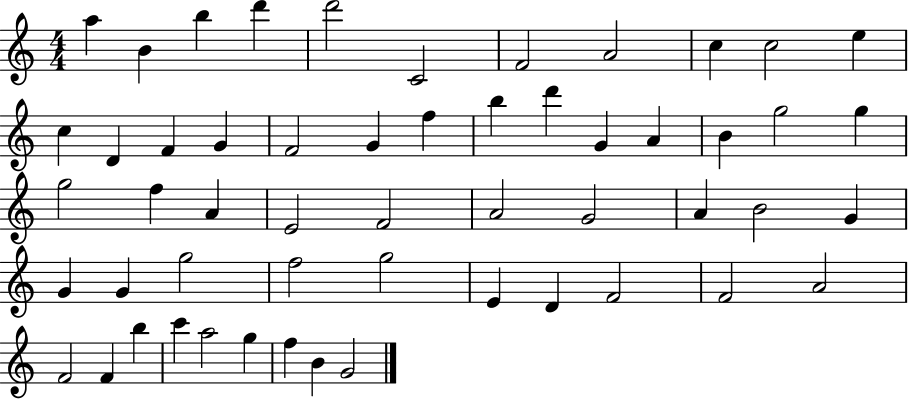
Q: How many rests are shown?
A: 0